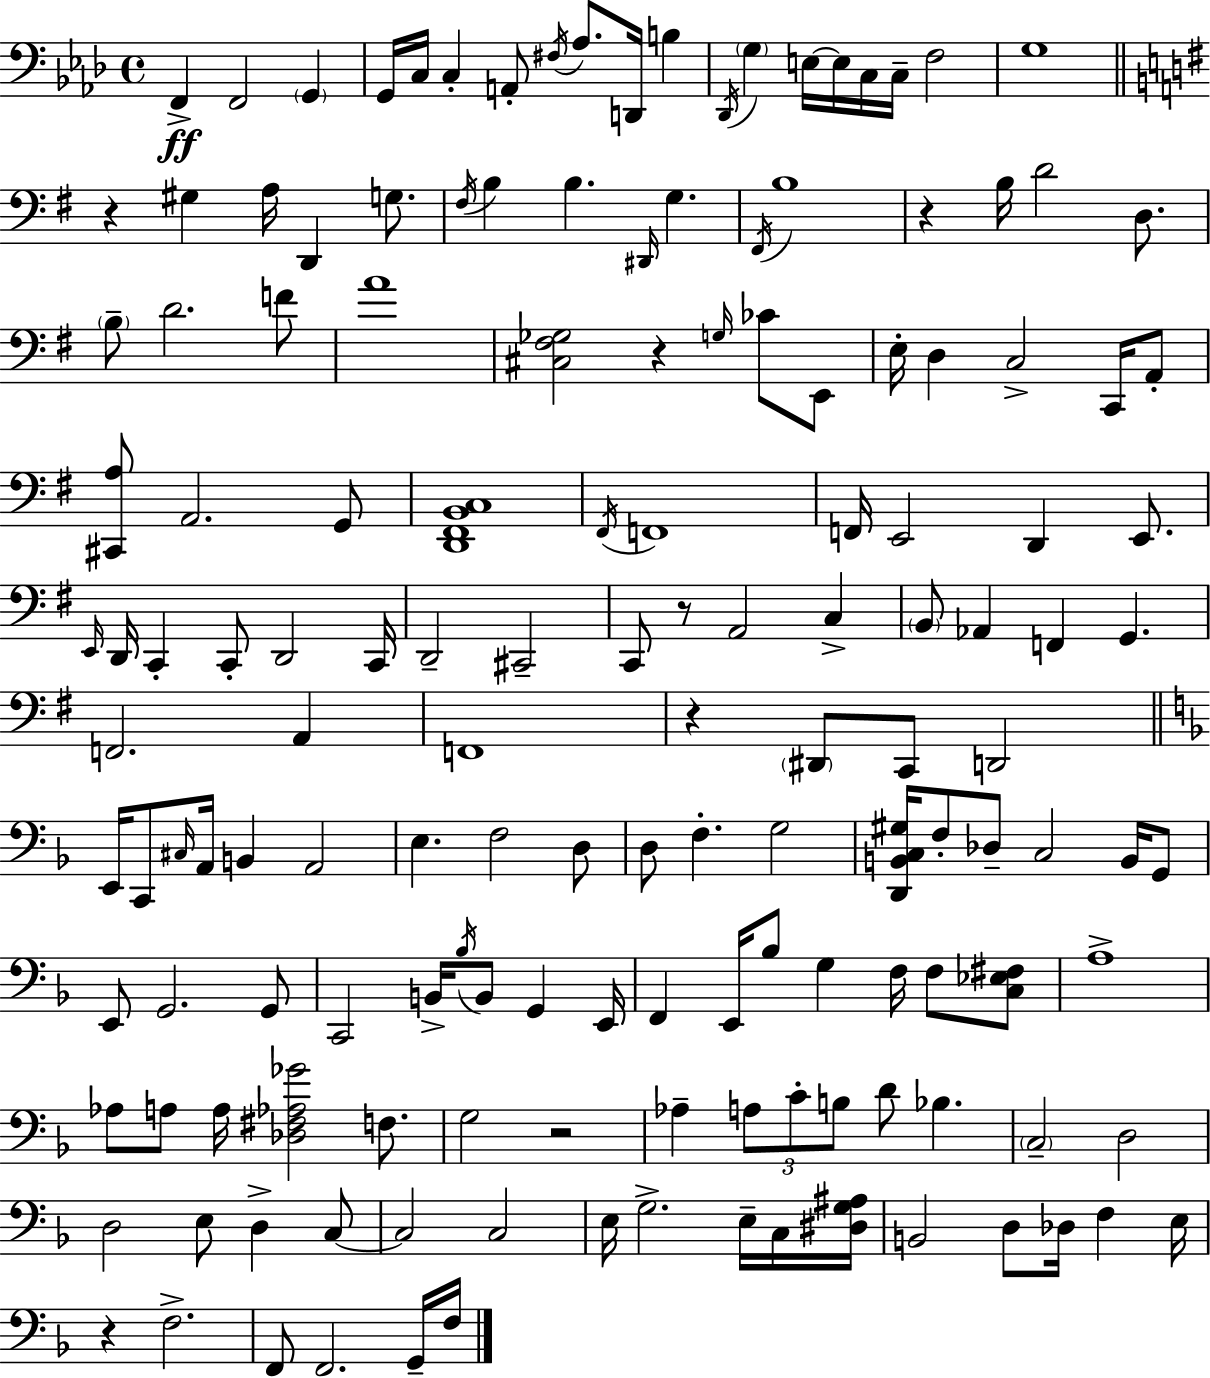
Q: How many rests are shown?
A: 7